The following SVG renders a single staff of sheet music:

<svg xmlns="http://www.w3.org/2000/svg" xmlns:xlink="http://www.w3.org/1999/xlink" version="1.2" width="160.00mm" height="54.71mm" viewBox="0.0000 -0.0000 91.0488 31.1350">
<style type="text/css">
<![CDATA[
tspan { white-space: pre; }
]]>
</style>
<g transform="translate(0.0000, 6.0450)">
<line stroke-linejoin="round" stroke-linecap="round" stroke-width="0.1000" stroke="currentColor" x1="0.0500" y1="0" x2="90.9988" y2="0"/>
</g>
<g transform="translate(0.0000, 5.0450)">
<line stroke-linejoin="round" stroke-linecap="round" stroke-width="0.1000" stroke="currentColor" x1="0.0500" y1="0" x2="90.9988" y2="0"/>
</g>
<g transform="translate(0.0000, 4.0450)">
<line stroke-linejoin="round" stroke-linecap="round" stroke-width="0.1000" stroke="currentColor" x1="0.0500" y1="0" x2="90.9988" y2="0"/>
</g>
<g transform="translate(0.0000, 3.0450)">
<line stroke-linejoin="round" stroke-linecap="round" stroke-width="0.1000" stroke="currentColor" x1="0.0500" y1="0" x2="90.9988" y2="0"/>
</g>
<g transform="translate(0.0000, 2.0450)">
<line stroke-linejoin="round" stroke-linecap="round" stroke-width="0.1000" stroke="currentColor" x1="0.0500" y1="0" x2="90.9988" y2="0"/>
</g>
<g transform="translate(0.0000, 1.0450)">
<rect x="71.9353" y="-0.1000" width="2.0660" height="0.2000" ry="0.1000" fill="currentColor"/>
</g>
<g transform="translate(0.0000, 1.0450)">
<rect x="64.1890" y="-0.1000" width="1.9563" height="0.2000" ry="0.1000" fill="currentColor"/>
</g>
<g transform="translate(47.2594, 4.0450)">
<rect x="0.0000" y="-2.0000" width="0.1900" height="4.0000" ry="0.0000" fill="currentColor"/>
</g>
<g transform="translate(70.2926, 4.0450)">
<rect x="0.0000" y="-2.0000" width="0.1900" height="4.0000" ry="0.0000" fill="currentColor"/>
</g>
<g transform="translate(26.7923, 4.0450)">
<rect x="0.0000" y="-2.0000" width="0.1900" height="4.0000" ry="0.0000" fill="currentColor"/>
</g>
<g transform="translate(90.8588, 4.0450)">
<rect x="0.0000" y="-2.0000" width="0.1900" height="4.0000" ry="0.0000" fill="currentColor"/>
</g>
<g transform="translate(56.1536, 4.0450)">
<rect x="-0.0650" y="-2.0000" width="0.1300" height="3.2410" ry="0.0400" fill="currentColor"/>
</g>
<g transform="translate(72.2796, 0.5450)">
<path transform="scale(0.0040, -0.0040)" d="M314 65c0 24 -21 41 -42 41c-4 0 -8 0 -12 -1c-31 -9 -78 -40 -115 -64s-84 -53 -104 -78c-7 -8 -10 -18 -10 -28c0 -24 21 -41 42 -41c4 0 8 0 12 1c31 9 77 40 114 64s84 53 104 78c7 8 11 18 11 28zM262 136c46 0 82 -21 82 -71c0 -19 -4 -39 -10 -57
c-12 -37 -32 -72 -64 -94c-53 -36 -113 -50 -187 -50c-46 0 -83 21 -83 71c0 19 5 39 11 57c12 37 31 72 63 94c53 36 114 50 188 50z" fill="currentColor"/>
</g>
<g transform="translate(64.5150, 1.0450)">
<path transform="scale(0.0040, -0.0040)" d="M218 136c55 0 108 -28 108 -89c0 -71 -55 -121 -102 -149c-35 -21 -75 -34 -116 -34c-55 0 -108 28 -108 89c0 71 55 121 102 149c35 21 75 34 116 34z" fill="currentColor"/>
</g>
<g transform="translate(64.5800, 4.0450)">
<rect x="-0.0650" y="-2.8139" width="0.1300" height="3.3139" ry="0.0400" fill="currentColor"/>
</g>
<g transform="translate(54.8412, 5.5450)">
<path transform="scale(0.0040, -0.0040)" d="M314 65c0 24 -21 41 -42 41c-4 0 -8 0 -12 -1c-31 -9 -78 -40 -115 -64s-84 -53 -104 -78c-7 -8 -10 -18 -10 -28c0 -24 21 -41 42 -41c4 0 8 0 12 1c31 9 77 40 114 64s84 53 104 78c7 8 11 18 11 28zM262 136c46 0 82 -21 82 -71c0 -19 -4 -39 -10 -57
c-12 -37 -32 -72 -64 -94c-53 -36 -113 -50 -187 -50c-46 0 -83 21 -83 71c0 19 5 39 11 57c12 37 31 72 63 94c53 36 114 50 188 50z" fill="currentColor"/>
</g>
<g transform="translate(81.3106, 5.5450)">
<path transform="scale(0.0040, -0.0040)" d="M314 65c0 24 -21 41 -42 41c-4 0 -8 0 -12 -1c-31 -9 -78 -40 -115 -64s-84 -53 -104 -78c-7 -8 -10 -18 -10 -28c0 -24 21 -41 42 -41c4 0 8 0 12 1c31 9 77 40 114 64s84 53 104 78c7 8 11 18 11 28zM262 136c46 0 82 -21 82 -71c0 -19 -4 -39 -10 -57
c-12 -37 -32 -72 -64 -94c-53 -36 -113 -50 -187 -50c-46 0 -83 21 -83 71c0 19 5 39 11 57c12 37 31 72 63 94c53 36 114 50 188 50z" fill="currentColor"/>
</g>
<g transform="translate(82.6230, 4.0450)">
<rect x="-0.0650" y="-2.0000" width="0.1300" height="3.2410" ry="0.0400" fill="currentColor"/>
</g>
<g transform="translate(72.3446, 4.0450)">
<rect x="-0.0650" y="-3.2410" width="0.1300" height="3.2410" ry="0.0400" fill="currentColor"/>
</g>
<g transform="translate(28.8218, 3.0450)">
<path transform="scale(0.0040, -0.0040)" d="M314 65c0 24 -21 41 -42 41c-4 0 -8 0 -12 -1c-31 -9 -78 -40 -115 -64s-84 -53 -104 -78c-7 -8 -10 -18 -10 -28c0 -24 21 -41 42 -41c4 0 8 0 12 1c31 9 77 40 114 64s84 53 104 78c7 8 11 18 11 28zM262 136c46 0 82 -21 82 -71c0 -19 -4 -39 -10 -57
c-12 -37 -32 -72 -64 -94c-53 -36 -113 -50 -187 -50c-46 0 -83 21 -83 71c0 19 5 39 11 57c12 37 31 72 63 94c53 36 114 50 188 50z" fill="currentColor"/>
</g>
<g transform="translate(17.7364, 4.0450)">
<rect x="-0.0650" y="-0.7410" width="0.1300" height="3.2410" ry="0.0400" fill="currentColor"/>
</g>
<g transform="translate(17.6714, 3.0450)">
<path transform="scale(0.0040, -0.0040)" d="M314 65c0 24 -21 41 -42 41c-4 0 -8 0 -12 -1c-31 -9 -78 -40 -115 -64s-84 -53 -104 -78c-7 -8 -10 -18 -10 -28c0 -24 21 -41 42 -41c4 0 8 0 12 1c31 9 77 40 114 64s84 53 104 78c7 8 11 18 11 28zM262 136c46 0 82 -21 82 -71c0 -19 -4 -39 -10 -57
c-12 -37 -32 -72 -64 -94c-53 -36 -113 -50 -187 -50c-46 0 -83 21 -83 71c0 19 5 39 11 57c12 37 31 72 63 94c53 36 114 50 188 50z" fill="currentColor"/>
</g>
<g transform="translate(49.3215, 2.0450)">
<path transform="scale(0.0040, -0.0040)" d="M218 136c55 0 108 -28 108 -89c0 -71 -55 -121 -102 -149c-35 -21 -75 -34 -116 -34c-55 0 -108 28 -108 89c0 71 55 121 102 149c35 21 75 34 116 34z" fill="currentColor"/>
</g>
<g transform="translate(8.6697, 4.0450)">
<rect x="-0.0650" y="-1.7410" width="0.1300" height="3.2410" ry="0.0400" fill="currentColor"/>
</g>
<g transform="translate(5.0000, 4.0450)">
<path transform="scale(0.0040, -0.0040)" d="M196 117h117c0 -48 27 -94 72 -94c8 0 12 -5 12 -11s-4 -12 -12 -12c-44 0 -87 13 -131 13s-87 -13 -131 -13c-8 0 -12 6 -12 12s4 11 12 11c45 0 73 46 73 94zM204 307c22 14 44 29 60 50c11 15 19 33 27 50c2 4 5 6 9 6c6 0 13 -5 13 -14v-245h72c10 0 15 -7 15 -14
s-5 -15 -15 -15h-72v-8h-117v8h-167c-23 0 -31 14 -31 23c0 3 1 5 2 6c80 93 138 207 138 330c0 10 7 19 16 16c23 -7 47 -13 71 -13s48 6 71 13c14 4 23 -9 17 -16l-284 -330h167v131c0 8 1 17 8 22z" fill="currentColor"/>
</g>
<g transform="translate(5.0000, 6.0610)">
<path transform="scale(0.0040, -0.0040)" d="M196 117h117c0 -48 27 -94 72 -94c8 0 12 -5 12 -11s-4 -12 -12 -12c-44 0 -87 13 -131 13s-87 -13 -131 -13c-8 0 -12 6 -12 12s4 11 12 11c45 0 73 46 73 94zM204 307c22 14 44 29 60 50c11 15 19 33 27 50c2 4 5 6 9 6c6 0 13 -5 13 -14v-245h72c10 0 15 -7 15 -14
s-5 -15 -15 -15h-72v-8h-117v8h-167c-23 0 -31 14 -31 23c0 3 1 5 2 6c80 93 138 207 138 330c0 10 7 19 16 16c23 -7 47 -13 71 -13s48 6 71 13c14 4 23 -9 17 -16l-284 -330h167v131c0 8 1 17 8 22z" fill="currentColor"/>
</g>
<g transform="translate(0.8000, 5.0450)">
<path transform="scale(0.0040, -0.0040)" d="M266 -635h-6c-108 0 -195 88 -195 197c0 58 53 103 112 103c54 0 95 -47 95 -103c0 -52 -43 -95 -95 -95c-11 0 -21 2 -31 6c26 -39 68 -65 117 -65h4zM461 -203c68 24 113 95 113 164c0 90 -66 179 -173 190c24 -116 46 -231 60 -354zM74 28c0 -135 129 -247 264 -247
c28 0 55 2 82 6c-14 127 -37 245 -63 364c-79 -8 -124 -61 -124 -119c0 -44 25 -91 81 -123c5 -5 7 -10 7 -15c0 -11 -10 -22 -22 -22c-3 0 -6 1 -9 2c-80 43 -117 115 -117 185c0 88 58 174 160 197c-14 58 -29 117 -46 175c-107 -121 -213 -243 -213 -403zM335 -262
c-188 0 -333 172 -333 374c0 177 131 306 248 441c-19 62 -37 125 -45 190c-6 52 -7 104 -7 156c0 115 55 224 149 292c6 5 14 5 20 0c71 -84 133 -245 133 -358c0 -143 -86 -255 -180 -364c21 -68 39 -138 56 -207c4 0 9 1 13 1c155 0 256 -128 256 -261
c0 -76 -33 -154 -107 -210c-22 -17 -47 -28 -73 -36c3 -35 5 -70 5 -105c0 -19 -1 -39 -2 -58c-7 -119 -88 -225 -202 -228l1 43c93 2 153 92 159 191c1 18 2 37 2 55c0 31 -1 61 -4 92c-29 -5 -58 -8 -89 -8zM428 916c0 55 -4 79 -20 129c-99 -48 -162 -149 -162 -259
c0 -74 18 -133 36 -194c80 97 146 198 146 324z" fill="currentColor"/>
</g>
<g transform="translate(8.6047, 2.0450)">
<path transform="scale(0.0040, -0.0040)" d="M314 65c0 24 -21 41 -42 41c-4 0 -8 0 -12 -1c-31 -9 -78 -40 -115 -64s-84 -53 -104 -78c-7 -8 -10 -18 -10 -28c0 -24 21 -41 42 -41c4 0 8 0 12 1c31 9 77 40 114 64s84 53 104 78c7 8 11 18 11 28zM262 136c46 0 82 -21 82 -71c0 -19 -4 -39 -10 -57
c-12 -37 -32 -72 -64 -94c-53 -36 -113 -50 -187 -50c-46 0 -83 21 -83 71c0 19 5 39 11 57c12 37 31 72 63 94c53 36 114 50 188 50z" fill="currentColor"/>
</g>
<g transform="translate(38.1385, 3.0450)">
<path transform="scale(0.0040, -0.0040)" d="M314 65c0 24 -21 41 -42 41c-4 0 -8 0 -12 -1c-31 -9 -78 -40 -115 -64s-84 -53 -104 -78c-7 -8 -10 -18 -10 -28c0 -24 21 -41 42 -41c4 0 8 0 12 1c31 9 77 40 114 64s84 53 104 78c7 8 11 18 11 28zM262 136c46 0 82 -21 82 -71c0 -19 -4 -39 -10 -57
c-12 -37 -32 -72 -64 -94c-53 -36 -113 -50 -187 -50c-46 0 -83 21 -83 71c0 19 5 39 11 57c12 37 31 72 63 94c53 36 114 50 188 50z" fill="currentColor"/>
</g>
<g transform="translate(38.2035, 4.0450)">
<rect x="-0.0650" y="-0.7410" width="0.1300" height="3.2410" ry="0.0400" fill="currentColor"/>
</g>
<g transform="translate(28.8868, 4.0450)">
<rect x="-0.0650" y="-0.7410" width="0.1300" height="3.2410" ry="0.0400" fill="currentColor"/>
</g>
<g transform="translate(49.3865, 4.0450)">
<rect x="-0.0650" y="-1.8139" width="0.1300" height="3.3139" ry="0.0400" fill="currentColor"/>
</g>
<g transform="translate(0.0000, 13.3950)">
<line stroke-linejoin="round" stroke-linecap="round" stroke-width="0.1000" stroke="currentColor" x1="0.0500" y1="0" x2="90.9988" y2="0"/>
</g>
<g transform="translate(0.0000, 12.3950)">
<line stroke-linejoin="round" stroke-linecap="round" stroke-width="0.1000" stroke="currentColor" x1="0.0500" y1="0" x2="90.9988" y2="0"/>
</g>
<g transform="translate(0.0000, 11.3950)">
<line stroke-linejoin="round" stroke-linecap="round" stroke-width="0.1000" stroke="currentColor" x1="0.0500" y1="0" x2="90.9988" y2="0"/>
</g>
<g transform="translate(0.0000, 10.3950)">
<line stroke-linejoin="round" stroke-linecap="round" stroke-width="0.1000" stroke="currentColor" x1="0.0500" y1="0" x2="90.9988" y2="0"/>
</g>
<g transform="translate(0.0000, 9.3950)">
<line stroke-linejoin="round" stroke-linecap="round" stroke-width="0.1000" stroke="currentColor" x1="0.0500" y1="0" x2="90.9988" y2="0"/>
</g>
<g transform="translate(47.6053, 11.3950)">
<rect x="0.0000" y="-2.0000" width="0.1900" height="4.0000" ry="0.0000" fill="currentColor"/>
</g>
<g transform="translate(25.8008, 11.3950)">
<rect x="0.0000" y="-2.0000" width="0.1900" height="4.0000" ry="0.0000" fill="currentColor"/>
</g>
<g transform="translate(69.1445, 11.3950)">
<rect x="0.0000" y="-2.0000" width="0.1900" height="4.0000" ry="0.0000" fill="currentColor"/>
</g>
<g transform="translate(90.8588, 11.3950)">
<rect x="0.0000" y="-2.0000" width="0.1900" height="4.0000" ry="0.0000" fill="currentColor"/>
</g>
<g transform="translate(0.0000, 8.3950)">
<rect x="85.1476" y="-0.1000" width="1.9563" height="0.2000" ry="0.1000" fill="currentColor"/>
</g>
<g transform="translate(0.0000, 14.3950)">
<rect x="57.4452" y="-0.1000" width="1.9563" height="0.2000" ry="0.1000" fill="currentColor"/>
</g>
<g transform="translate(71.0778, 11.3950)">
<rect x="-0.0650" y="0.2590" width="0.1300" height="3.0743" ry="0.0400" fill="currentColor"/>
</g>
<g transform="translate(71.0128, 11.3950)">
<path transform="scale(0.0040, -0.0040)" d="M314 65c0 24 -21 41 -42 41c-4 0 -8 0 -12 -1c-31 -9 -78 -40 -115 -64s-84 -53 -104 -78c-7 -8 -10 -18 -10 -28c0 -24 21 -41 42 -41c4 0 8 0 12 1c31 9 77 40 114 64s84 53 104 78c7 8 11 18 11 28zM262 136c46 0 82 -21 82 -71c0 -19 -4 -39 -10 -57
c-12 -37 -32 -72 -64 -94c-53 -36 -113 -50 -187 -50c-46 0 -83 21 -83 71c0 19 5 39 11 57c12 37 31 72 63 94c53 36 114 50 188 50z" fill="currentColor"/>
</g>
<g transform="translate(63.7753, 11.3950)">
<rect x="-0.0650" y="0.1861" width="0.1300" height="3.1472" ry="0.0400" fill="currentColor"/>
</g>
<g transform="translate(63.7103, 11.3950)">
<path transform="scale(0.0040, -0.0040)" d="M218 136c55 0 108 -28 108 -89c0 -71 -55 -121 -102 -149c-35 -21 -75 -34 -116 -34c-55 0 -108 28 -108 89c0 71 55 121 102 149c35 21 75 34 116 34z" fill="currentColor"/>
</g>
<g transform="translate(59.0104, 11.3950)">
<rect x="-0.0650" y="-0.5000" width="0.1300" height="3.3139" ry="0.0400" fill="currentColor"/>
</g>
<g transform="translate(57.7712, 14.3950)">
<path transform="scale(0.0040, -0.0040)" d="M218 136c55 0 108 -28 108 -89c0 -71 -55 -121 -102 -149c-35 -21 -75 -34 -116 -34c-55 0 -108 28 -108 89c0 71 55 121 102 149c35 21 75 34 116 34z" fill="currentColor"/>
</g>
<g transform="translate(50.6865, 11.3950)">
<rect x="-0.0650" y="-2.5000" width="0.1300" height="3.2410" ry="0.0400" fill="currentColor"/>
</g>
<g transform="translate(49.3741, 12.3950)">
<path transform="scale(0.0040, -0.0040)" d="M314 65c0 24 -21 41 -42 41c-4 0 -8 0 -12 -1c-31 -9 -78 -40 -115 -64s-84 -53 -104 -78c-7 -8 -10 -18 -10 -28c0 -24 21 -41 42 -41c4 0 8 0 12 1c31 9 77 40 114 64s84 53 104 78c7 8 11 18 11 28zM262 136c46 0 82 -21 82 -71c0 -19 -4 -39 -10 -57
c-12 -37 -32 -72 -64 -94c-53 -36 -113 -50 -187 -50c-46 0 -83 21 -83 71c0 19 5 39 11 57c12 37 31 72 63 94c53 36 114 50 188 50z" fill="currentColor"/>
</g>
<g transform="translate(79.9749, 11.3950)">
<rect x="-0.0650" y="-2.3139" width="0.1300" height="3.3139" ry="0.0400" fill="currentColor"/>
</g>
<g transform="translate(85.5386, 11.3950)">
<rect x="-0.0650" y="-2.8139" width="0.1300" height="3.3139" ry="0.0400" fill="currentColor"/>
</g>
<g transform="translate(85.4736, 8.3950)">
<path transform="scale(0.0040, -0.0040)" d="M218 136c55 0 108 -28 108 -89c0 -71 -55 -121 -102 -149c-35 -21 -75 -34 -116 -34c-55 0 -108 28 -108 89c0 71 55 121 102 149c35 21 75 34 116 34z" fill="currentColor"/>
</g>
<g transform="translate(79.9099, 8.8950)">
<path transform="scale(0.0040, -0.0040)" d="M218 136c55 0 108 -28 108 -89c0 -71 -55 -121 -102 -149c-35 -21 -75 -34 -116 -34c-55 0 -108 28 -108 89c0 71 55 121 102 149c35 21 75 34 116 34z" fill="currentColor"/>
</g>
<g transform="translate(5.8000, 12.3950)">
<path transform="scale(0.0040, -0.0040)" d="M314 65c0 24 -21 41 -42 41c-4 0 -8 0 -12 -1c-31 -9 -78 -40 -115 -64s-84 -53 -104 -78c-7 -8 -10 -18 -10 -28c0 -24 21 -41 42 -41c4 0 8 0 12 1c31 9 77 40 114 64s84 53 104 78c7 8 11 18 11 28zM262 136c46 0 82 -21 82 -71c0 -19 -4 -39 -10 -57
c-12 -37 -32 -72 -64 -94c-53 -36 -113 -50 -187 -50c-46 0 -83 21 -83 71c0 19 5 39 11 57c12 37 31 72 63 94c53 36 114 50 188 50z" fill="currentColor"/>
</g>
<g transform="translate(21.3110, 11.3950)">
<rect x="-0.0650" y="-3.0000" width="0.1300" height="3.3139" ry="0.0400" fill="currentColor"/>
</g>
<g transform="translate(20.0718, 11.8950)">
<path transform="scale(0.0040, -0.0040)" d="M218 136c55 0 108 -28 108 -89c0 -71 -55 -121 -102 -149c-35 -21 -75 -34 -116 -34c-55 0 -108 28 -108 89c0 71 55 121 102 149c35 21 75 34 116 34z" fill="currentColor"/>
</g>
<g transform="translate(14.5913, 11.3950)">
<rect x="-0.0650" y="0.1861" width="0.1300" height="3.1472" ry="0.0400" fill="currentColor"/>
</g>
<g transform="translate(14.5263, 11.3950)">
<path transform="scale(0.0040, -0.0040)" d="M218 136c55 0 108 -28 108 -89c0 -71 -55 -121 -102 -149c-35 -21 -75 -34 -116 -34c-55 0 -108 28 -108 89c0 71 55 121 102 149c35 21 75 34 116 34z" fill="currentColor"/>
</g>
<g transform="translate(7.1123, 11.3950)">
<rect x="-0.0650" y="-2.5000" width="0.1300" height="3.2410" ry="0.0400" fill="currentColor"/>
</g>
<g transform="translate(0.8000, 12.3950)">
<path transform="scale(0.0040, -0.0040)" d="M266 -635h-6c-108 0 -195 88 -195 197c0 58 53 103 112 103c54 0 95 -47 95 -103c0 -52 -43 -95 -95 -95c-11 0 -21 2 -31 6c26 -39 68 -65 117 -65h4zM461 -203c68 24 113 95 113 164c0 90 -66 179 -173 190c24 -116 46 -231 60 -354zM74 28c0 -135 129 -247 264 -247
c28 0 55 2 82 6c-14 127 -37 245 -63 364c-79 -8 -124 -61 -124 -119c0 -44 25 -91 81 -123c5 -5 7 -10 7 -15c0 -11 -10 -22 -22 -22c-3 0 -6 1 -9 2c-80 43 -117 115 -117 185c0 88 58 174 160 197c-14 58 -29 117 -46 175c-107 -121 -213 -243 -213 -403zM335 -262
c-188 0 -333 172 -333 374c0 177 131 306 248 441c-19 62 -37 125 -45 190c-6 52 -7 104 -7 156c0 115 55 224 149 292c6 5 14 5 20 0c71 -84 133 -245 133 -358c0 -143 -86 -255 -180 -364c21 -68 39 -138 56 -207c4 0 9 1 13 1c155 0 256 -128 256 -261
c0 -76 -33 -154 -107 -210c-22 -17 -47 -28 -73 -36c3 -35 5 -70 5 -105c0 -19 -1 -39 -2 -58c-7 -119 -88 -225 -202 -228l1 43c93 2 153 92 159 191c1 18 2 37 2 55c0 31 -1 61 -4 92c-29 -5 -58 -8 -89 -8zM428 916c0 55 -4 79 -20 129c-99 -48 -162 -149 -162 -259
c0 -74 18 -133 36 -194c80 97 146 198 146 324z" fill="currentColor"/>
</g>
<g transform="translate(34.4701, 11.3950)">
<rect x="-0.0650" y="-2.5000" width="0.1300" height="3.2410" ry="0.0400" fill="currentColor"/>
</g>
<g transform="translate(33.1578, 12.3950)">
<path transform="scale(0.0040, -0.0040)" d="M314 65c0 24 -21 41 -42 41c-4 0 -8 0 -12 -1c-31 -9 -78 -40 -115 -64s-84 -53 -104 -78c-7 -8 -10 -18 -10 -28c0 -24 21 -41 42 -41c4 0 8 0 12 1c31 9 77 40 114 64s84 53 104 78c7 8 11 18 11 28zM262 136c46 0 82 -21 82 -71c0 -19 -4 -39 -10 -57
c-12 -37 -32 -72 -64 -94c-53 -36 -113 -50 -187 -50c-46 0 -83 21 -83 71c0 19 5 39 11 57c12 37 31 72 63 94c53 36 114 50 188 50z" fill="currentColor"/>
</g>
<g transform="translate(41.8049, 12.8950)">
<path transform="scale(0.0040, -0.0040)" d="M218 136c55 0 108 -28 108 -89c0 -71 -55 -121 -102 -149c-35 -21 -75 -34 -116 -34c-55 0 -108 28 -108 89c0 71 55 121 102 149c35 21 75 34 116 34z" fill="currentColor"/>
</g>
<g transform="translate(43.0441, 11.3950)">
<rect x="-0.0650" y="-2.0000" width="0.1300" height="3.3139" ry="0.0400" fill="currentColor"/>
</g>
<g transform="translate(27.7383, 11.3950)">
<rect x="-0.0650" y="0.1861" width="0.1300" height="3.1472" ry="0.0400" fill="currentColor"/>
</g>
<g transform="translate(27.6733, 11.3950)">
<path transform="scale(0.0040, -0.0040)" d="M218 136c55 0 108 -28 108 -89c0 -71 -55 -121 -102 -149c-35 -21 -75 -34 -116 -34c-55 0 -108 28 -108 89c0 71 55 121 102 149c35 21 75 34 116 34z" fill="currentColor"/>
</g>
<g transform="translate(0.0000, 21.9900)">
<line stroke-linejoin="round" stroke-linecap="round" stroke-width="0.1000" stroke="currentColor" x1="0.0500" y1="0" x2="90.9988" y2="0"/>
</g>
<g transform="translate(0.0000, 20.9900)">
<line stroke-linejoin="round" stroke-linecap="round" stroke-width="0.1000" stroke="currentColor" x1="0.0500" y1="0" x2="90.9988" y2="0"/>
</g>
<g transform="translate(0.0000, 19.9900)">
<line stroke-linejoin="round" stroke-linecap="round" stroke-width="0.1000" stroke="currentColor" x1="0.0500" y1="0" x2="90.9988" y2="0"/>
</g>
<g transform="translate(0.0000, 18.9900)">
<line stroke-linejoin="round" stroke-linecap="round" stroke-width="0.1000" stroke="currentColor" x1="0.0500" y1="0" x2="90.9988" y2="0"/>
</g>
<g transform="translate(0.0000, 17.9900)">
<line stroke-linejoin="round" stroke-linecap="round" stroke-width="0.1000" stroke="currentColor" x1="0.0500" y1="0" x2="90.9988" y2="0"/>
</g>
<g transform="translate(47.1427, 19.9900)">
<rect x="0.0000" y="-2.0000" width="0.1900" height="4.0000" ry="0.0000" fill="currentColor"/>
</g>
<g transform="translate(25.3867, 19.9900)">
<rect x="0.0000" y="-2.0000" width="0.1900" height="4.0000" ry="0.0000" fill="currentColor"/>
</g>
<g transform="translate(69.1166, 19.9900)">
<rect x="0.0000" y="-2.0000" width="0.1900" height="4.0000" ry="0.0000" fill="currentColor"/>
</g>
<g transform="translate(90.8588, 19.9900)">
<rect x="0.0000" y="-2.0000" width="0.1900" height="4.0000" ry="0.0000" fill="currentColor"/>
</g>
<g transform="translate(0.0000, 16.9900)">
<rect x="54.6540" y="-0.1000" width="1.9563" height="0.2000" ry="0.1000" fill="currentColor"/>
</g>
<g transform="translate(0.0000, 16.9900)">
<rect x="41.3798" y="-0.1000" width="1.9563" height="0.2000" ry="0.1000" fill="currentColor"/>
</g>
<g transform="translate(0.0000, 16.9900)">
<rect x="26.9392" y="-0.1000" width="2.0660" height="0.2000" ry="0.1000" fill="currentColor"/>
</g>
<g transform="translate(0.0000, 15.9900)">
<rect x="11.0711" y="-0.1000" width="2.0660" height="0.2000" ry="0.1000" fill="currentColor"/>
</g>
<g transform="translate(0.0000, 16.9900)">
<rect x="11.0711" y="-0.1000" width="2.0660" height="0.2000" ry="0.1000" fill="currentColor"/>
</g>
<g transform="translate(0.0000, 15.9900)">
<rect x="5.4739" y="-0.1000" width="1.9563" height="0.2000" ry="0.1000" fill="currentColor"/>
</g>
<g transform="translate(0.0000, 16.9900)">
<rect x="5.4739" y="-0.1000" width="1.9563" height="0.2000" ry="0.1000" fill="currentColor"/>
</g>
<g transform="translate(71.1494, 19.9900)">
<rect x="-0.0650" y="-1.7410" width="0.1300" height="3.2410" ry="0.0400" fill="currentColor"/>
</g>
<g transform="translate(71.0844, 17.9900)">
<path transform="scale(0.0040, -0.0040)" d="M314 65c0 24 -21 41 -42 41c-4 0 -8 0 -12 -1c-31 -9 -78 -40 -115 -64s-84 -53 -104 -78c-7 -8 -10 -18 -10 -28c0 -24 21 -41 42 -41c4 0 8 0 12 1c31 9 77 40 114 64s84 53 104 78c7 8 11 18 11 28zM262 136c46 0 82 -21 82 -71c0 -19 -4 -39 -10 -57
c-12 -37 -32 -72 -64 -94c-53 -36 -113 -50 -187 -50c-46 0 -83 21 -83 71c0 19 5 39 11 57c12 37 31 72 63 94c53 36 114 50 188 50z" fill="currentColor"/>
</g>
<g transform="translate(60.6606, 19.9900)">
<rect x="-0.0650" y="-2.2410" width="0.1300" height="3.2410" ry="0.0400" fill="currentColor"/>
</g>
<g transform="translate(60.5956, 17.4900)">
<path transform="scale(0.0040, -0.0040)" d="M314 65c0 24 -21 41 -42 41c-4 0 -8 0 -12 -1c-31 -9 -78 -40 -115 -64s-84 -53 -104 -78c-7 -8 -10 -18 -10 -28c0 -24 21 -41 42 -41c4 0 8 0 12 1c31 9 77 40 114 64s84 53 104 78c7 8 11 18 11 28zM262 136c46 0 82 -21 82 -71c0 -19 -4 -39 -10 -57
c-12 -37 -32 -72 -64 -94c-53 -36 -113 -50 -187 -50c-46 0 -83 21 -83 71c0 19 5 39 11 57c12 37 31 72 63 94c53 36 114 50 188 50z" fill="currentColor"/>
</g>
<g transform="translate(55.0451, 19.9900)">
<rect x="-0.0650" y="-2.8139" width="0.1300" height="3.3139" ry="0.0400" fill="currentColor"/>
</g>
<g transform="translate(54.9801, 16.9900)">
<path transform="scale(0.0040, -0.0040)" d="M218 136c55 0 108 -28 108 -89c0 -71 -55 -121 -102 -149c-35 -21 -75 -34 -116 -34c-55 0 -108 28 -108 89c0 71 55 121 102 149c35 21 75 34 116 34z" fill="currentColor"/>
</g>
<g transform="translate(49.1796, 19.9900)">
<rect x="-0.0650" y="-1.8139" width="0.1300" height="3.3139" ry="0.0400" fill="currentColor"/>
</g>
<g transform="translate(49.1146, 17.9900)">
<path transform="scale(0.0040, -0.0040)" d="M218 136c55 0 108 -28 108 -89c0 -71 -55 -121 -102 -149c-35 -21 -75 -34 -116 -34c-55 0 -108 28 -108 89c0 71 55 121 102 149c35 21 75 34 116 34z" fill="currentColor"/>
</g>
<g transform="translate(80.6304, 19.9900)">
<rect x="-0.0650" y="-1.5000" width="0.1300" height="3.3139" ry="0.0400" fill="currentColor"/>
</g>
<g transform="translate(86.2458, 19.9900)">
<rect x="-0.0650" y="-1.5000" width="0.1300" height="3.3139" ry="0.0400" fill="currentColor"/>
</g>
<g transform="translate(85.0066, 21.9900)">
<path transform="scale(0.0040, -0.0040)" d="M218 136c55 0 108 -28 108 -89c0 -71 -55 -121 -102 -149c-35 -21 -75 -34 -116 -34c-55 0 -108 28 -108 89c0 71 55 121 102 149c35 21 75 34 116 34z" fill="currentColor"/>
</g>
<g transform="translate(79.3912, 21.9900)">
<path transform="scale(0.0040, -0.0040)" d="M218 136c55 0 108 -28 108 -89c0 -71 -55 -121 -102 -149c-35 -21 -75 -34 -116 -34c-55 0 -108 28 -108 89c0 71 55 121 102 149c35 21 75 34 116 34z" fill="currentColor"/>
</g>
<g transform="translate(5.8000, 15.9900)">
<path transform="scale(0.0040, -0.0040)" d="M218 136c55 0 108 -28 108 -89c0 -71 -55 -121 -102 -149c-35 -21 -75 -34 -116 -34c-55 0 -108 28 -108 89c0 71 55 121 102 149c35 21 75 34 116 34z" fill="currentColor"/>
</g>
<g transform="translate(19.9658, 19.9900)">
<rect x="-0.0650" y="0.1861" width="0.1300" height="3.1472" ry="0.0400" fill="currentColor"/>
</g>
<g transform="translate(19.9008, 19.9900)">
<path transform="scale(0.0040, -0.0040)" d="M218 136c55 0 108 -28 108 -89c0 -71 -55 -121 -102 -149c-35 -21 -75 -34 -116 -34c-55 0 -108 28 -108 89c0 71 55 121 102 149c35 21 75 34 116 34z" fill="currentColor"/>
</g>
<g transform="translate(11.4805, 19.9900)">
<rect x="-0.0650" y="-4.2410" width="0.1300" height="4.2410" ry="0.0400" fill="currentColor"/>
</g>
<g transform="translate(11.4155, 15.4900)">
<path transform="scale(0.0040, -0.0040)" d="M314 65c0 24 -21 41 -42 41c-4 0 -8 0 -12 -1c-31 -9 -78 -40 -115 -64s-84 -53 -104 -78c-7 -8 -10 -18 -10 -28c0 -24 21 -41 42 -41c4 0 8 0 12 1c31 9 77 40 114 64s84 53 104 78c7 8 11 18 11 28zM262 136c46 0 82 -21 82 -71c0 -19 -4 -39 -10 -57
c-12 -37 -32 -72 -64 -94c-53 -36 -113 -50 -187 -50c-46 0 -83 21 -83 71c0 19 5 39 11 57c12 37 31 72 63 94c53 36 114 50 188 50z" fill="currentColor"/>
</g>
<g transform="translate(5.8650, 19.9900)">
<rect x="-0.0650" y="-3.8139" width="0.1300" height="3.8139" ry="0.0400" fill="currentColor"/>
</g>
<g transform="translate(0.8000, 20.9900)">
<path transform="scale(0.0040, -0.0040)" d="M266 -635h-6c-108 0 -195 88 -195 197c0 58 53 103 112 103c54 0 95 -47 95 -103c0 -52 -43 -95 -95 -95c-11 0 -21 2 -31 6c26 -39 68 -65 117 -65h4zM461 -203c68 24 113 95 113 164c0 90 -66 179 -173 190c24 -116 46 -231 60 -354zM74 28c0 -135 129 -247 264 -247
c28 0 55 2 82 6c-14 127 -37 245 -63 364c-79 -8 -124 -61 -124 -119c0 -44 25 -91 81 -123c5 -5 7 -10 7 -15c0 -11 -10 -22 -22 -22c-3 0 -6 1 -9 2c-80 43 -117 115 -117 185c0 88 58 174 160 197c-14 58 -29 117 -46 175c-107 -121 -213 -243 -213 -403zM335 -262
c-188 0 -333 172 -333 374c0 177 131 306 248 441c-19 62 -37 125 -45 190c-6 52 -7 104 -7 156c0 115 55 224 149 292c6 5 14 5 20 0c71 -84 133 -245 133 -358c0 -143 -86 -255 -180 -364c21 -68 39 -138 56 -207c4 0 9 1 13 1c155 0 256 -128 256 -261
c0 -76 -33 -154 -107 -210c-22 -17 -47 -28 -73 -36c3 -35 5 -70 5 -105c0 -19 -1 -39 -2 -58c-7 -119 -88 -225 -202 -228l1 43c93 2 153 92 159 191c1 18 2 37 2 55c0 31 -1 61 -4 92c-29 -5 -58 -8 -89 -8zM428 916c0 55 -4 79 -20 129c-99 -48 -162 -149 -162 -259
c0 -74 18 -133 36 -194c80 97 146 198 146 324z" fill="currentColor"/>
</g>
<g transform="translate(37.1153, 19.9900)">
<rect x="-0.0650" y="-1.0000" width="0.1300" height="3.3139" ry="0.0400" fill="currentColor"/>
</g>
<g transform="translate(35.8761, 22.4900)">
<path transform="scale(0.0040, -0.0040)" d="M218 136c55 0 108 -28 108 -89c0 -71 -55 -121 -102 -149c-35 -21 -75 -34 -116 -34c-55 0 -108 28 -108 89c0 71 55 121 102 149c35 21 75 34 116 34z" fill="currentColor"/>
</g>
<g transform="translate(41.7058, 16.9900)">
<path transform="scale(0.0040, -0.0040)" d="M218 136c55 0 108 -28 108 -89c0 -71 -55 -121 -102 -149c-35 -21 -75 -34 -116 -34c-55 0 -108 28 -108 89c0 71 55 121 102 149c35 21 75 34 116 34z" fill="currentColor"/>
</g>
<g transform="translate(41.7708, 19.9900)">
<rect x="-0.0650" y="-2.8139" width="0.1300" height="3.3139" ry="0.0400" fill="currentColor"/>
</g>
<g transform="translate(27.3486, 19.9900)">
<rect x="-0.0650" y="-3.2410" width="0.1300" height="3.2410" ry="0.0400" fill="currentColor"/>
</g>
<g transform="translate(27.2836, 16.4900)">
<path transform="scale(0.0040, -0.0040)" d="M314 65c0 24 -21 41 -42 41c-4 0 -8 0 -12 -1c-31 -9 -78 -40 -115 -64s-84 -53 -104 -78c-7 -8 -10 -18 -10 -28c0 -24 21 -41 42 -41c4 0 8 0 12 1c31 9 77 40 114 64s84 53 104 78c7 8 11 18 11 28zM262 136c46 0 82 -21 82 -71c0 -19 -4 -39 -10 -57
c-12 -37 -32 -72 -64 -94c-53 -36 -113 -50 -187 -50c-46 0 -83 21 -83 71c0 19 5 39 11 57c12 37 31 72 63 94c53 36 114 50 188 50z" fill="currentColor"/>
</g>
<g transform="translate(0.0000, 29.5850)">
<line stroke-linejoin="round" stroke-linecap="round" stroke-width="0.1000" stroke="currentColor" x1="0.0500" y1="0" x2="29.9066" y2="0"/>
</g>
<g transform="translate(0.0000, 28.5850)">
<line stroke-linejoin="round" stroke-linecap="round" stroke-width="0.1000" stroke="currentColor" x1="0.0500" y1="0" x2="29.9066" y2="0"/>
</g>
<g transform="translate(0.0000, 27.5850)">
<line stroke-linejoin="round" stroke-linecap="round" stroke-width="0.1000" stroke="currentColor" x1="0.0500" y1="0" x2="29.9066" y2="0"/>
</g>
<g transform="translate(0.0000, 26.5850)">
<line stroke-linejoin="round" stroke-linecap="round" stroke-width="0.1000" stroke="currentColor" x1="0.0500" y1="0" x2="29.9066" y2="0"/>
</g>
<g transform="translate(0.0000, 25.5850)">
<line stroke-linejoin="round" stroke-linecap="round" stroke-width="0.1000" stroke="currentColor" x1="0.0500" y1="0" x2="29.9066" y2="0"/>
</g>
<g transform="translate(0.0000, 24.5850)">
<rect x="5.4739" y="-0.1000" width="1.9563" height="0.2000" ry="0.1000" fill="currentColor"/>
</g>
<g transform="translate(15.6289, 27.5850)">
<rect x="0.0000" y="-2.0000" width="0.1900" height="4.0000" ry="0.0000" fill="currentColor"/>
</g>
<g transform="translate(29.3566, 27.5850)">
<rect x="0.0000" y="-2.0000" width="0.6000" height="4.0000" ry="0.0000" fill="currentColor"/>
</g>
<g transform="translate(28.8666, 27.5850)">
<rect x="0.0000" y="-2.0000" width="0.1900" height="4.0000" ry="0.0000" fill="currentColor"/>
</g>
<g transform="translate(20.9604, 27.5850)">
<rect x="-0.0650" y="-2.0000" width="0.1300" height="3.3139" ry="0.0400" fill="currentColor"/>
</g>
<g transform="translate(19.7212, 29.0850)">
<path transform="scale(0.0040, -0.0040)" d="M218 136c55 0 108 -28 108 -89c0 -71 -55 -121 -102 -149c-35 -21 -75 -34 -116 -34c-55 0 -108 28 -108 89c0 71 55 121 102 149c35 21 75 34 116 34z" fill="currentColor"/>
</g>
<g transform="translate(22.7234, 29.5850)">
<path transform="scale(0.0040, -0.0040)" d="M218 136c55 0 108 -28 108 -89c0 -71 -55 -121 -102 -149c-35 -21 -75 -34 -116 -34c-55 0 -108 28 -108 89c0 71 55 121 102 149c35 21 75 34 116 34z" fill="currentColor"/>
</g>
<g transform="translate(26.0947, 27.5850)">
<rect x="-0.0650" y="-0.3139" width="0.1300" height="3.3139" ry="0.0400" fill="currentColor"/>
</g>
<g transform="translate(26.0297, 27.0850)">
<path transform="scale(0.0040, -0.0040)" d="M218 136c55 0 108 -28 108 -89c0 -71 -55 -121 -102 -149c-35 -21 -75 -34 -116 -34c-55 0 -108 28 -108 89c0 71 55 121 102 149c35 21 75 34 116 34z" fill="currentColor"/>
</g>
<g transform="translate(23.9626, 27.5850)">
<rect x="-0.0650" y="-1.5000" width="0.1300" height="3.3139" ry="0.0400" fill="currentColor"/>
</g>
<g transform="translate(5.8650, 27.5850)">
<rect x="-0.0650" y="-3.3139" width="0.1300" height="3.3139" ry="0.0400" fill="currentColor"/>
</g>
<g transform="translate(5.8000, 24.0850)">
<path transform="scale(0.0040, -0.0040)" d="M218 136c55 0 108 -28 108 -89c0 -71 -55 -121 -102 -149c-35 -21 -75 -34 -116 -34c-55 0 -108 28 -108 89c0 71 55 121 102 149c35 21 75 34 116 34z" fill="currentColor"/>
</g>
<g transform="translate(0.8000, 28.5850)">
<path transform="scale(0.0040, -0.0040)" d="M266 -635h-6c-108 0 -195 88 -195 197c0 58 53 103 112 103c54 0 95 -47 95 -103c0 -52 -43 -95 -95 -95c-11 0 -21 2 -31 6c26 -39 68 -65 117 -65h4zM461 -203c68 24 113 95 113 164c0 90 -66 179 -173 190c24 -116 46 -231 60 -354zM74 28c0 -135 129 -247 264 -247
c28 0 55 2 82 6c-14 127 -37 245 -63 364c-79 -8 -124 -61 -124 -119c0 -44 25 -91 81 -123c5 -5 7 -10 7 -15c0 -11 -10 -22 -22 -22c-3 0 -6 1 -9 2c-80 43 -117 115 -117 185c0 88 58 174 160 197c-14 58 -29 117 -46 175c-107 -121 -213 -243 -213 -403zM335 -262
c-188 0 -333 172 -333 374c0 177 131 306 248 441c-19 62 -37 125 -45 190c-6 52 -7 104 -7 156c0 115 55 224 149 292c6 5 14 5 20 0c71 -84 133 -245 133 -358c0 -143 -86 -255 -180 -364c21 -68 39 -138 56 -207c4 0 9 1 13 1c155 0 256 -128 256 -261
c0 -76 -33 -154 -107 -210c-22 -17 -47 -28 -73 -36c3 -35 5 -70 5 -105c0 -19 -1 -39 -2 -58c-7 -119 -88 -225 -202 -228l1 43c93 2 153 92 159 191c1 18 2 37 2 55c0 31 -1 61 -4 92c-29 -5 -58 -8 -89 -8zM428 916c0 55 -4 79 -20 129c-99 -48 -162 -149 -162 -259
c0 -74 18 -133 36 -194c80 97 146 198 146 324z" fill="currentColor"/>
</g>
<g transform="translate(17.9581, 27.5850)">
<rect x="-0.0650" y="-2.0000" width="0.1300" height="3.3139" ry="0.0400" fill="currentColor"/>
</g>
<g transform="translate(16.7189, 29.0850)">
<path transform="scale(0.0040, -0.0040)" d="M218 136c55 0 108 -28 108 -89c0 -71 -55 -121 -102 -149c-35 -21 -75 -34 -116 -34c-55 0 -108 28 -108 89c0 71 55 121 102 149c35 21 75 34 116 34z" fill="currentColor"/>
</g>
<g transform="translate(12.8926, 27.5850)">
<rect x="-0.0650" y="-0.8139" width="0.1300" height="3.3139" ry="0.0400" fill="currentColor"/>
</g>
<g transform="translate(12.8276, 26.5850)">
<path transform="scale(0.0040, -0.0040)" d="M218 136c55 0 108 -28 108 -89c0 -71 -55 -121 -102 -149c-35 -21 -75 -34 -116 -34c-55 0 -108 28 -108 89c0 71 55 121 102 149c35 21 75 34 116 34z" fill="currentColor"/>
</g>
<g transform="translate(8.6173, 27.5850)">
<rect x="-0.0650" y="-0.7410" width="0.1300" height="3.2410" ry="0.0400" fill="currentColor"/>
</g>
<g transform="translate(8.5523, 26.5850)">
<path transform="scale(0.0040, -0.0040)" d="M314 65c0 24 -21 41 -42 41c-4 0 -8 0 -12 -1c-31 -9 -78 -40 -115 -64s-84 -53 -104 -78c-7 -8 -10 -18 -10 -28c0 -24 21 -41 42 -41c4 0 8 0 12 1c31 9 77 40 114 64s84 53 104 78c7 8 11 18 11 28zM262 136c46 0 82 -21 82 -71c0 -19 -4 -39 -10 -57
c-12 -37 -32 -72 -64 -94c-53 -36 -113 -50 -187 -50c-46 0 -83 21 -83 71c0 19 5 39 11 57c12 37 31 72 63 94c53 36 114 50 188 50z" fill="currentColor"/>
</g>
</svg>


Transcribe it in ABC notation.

X:1
T:
M:4/4
L:1/8
K:C
f4 d4 | d4 d4 | f2 F4 a2 | b4 F4 |
G4 B2 A2 | B2 G4 F2 | G4 C2 B2 | B4 g2 a2 |
c'2 d'4 B2 | b4 D2 a2 | f2 a2 g4 | f4 E2 E2 |
b2 d4 d2 | F2 F2 E2 c2 |]